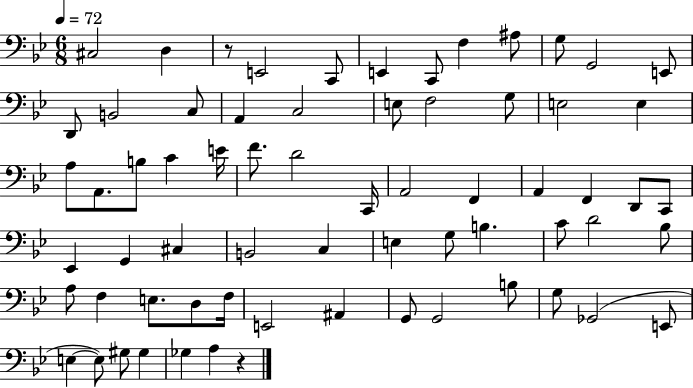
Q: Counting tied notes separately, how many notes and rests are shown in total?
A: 67